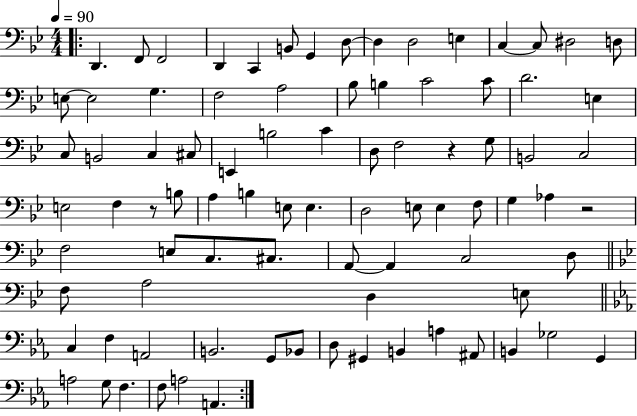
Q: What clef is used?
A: bass